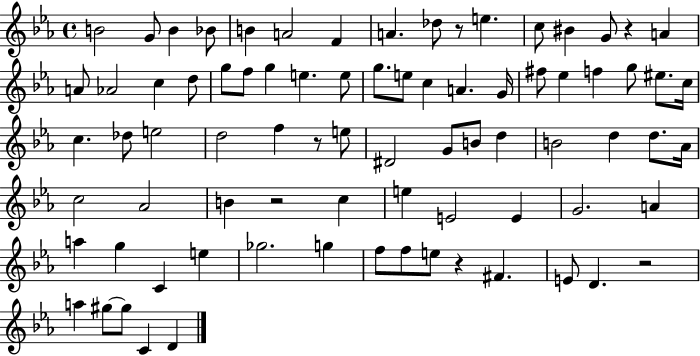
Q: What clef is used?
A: treble